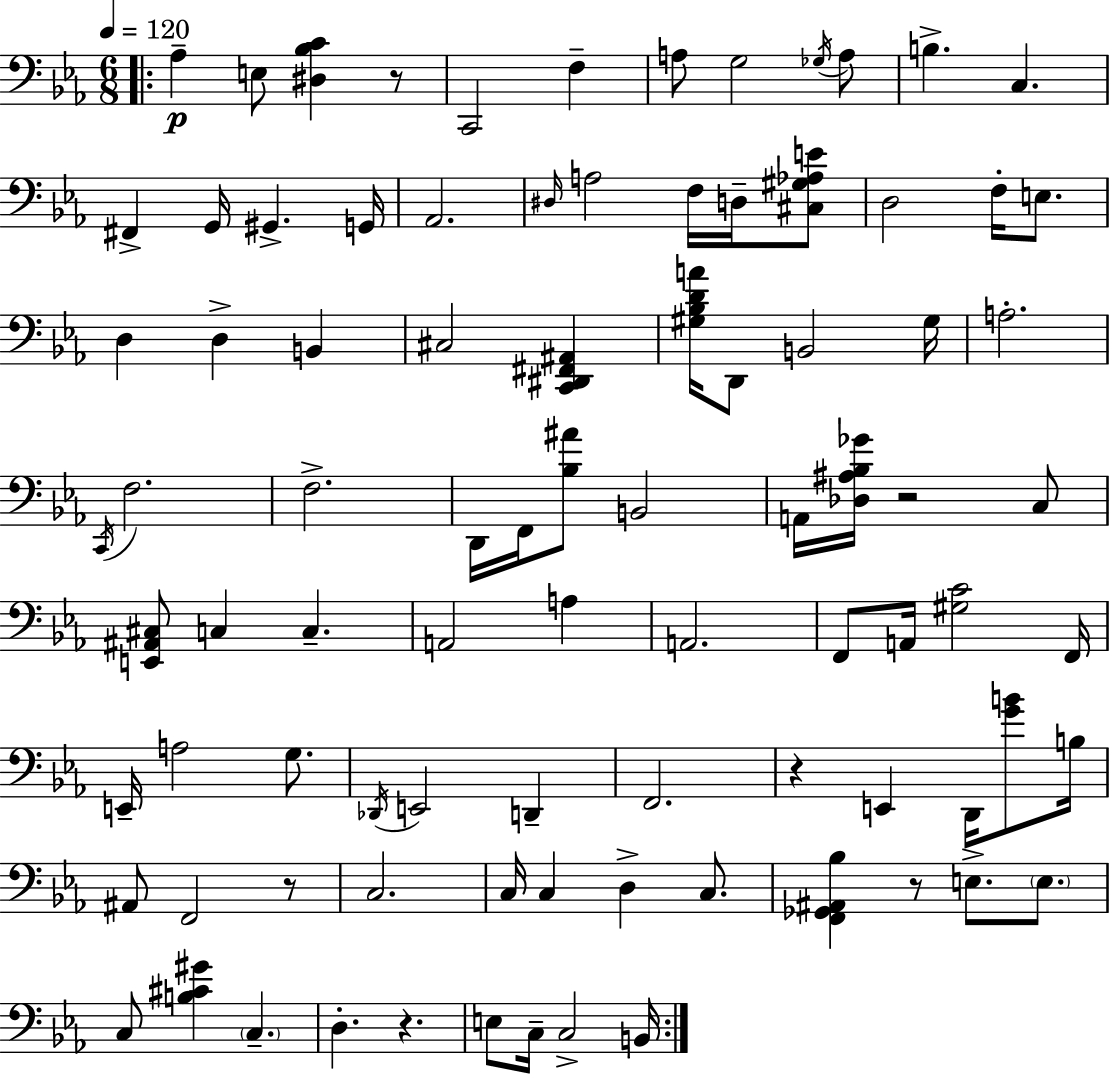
Ab3/q E3/e [D#3,Bb3,C4]/q R/e C2/h F3/q A3/e G3/h {Gb3/s} A3/e B3/q. C3/q. F#2/q G2/s G#2/q. G2/s Ab2/h. {D#3/s} A3/h F3/s D3/s [C#3,G#3,Ab3,E4]/e D3/h F3/s E3/e. D3/q D3/q B2/q C#3/h [C2,D#2,F#2,A#2]/q [G#3,Bb3,D4,A4]/s D2/e B2/h G#3/s A3/h. {C2/s} F3/h. F3/h. D2/s F2/s [Bb3,A#4]/e B2/h A2/s [Db3,A#3,Bb3,Gb4]/s R/h C3/e [E2,A#2,C#3]/e C3/q C3/q. A2/h A3/q A2/h. F2/e A2/s [G#3,C4]/h F2/s E2/s A3/h G3/e. {Db2/s} E2/h D2/q F2/h. R/q E2/q D2/s [G4,B4]/e B3/s A#2/e F2/h R/e C3/h. C3/s C3/q D3/q C3/e. [F2,Gb2,A#2,Bb3]/q R/e E3/e. E3/e. C3/e [B3,C#4,G#4]/q C3/q. D3/q. R/q. E3/e C3/s C3/h B2/s